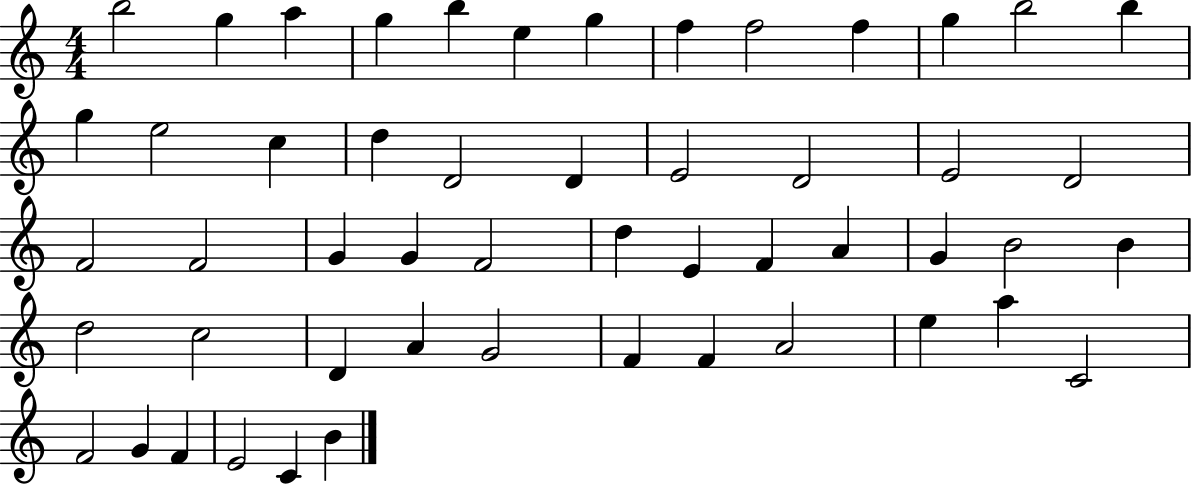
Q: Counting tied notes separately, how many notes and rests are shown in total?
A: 52